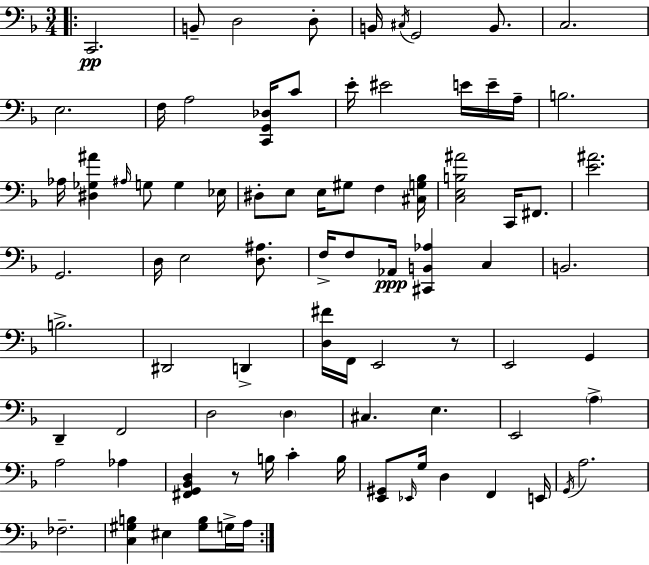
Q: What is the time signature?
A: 3/4